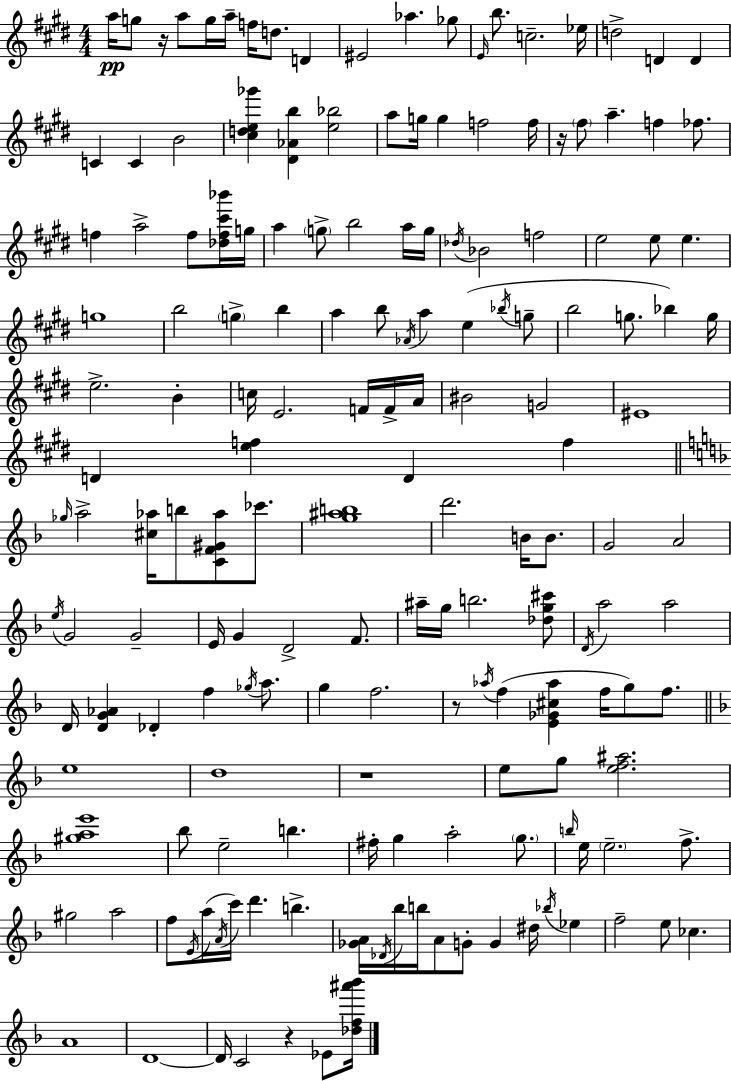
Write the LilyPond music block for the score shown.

{
  \clef treble
  \numericTimeSignature
  \time 4/4
  \key e \major
  a''16\pp g''8 r16 a''8 g''16 a''16-- f''16 d''8. d'4 | eis'2 aes''4. ges''8 | \grace { e'16 } b''8. c''2.-- ees''16 | d''2-> d'4 d'4 | \break c'4 c'4 b'2 | <cis'' d'' e'' ges'''>4 <dis' aes' b''>4 <e'' bes''>2 | a''8 g''16 g''4 f''2 f''16 | r16 \parenthesize fis''8 a''4.-- f''4 fes''8. | \break f''4 a''2-> f''8 <des'' f'' cis''' bes'''>16 g''16 | a''4 \parenthesize g''8-> b''2 a''16 g''16 | \acciaccatura { des''16 } bes'2 f''2 | e''2 e''8 e''4. | \break g''1 | b''2 \parenthesize g''4-> b''4 | a''4 b''8 \acciaccatura { aes'16 } a''4 e''4( \acciaccatura { bes''16 } g''8-- | b''2 g''8. bes''4) g''16 | \break e''2.-> b'4-. | c''16 e'2. f'16 f'16-> a'16 | bis'2 g'2 | eis'1 | \break d'4 <e'' f''>4 d'4 f''4 | \bar "||" \break \key d \minor \grace { ges''16 } a''2-> <cis'' aes''>16 b''8 <c' f' gis' aes''>8 ces'''8. | <g'' ais'' b''>1 | d'''2. b'16 b'8. | g'2 a'2 | \break \acciaccatura { e''16 } g'2 g'2-- | e'16 g'4 d'2-> f'8. | ais''16-- g''16 b''2. <des'' g'' cis'''>8 | \acciaccatura { d'16 } a''2 a''2 | \break d'16 <d' g' aes'>4 des'4-. f''4 \acciaccatura { ges''16 } a''8. | g''4 f''2. | r8 \acciaccatura { aes''16 } f''4( <e' ges' cis'' aes''>4 f''16 g''8) f''8. | \bar "||" \break \key d \minor e''1 | d''1 | r1 | e''8 g''8 <e'' f'' ais''>2. | \break <gis'' a'' e'''>1 | bes''8 e''2-- b''4. | fis''16-. g''4 a''2-. \parenthesize g''8. | \grace { b''16 } e''16 \parenthesize e''2.-- f''8.-> | \break gis''2 a''2 | f''8 \acciaccatura { e'16 } a''16( \acciaccatura { a'16 } c'''16) d'''4. b''4.-> | <ges' a'>16 \acciaccatura { des'16 } bes''16 b''16 a'8 g'8-. g'4 dis''16 \acciaccatura { bes''16 } ees''4 | f''2-- e''8 ces''4. | \break a'1 | d'1~ | d'16 c'2 r4 ees'8 <des'' f'' ais''' bes'''>16 | \bar "|."
}